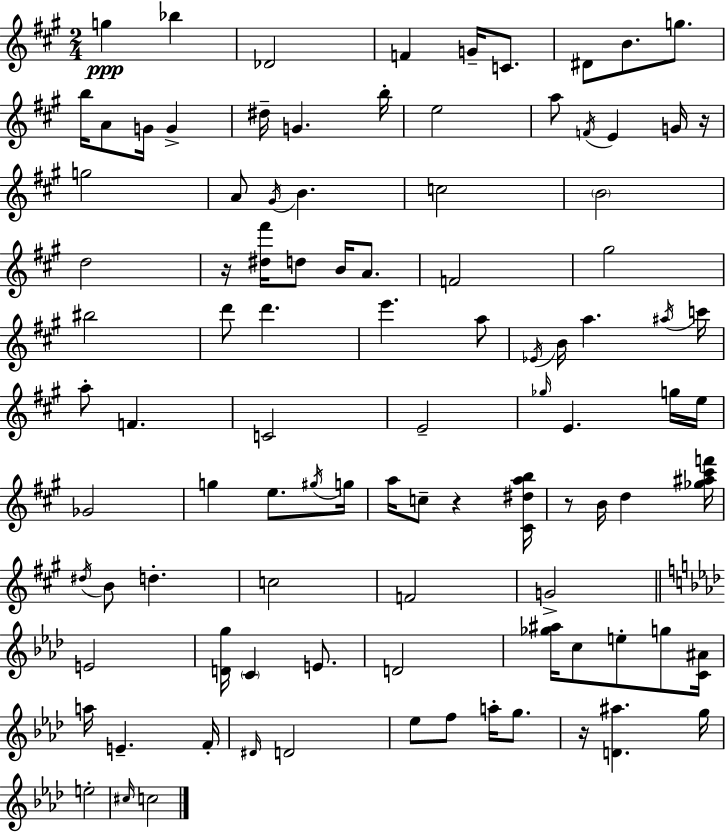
X:1
T:
M:2/4
L:1/8
K:A
!ppp!=g2 _b2 | _D4 | =F2 !tenuto!=G/2 =C3/2 | ^D B3/2 =g3/2 |
b/2 A =G/2 !accent!=G2 | !tenuto!^d/2 =G3 .b/2 | e4 | a {/=F/2} E2 =G/2 z/2 |
=g4 | A {/G/2} B3 | =c4 | B4 |
d4 | z/2 [^df']/2 =d B/2 A3/2 | =F4 | g4 |
^b4 | d' d'3 | e'3 a | {/_E/2} B/2 a3 {/^a/2} =c'/2 |
.a =F3 | =C4 | !tenuto!E4 | {_g/2} E3 =g/2 e/2 |
_G4 | =g2 e3/2 {/^g/2} =g/2 | a/2 !tenuto!=c z2 [^C^dab]/2 | z B/2 d2 [_g^ac'=f']/2 |
{/^d/2} B .=d3 | =c4 | =F4 | !accent!=G4 ||
K:Fm
=E4 | [=Dg]/2 C2 =E3/2 | =D4 | [_g^a]/2 c .=e =g [C^A]/2 |
=a/2 !tenuto!=E3 .F/2 | {^D/2} =D4 | e f .=a/2 g3/2 | z/2 [=D^a]3 g/2 |
.=e4 | {^c/2} =c4 |]